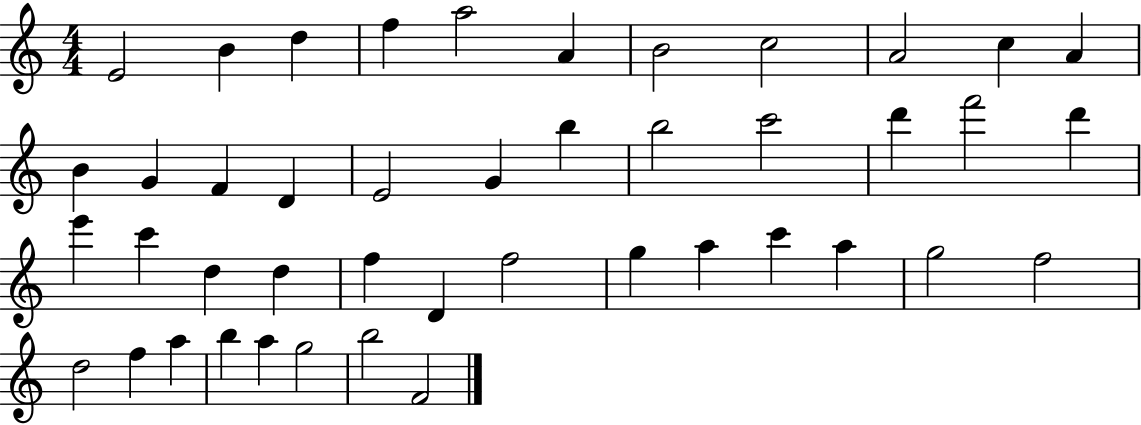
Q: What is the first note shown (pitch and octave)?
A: E4